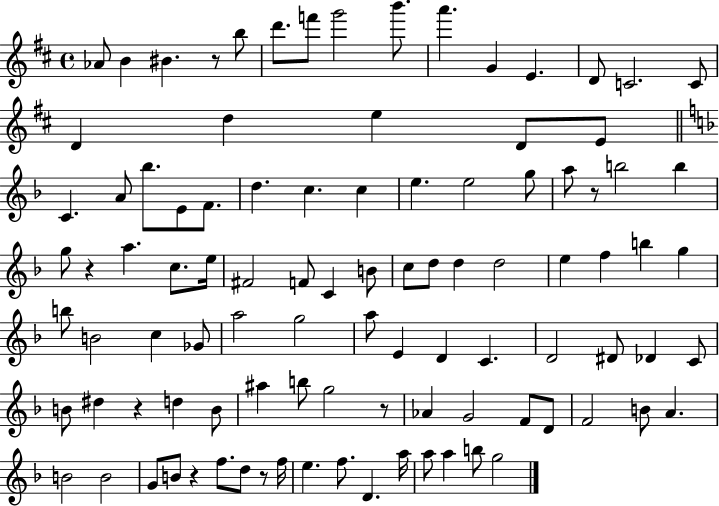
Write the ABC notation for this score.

X:1
T:
M:C
L:1/8
K:D
_A B2 ^B3 z =b | d'3/2 =f' g'4 b'3/2 | a'3 G2 E3 | D =C6 =C |
D2 d2 e2 D E ||
K:F
C3 A b3/2 E F3/2 | d3 c3 c2 | e3 e4 g | a z =b4 =b2 |
g z2 a3 c3/2 e/2 | ^F4 =F C2 =B | c d d2 d4 | e2 f2 =b2 g2 |
=b =B4 c2 _G | a4 g4 | a E2 D2 C3 | D4 ^D _D2 C |
=B ^d2 z2 =d2 =B | ^a2 =b g4 z | _A2 G4 F D | F4 =B A3 |
=B4 =B4 | G =B z2 f3/2 d z f/2 | e3 f3/2 D3 a/2 | a a2 =b g4 |]